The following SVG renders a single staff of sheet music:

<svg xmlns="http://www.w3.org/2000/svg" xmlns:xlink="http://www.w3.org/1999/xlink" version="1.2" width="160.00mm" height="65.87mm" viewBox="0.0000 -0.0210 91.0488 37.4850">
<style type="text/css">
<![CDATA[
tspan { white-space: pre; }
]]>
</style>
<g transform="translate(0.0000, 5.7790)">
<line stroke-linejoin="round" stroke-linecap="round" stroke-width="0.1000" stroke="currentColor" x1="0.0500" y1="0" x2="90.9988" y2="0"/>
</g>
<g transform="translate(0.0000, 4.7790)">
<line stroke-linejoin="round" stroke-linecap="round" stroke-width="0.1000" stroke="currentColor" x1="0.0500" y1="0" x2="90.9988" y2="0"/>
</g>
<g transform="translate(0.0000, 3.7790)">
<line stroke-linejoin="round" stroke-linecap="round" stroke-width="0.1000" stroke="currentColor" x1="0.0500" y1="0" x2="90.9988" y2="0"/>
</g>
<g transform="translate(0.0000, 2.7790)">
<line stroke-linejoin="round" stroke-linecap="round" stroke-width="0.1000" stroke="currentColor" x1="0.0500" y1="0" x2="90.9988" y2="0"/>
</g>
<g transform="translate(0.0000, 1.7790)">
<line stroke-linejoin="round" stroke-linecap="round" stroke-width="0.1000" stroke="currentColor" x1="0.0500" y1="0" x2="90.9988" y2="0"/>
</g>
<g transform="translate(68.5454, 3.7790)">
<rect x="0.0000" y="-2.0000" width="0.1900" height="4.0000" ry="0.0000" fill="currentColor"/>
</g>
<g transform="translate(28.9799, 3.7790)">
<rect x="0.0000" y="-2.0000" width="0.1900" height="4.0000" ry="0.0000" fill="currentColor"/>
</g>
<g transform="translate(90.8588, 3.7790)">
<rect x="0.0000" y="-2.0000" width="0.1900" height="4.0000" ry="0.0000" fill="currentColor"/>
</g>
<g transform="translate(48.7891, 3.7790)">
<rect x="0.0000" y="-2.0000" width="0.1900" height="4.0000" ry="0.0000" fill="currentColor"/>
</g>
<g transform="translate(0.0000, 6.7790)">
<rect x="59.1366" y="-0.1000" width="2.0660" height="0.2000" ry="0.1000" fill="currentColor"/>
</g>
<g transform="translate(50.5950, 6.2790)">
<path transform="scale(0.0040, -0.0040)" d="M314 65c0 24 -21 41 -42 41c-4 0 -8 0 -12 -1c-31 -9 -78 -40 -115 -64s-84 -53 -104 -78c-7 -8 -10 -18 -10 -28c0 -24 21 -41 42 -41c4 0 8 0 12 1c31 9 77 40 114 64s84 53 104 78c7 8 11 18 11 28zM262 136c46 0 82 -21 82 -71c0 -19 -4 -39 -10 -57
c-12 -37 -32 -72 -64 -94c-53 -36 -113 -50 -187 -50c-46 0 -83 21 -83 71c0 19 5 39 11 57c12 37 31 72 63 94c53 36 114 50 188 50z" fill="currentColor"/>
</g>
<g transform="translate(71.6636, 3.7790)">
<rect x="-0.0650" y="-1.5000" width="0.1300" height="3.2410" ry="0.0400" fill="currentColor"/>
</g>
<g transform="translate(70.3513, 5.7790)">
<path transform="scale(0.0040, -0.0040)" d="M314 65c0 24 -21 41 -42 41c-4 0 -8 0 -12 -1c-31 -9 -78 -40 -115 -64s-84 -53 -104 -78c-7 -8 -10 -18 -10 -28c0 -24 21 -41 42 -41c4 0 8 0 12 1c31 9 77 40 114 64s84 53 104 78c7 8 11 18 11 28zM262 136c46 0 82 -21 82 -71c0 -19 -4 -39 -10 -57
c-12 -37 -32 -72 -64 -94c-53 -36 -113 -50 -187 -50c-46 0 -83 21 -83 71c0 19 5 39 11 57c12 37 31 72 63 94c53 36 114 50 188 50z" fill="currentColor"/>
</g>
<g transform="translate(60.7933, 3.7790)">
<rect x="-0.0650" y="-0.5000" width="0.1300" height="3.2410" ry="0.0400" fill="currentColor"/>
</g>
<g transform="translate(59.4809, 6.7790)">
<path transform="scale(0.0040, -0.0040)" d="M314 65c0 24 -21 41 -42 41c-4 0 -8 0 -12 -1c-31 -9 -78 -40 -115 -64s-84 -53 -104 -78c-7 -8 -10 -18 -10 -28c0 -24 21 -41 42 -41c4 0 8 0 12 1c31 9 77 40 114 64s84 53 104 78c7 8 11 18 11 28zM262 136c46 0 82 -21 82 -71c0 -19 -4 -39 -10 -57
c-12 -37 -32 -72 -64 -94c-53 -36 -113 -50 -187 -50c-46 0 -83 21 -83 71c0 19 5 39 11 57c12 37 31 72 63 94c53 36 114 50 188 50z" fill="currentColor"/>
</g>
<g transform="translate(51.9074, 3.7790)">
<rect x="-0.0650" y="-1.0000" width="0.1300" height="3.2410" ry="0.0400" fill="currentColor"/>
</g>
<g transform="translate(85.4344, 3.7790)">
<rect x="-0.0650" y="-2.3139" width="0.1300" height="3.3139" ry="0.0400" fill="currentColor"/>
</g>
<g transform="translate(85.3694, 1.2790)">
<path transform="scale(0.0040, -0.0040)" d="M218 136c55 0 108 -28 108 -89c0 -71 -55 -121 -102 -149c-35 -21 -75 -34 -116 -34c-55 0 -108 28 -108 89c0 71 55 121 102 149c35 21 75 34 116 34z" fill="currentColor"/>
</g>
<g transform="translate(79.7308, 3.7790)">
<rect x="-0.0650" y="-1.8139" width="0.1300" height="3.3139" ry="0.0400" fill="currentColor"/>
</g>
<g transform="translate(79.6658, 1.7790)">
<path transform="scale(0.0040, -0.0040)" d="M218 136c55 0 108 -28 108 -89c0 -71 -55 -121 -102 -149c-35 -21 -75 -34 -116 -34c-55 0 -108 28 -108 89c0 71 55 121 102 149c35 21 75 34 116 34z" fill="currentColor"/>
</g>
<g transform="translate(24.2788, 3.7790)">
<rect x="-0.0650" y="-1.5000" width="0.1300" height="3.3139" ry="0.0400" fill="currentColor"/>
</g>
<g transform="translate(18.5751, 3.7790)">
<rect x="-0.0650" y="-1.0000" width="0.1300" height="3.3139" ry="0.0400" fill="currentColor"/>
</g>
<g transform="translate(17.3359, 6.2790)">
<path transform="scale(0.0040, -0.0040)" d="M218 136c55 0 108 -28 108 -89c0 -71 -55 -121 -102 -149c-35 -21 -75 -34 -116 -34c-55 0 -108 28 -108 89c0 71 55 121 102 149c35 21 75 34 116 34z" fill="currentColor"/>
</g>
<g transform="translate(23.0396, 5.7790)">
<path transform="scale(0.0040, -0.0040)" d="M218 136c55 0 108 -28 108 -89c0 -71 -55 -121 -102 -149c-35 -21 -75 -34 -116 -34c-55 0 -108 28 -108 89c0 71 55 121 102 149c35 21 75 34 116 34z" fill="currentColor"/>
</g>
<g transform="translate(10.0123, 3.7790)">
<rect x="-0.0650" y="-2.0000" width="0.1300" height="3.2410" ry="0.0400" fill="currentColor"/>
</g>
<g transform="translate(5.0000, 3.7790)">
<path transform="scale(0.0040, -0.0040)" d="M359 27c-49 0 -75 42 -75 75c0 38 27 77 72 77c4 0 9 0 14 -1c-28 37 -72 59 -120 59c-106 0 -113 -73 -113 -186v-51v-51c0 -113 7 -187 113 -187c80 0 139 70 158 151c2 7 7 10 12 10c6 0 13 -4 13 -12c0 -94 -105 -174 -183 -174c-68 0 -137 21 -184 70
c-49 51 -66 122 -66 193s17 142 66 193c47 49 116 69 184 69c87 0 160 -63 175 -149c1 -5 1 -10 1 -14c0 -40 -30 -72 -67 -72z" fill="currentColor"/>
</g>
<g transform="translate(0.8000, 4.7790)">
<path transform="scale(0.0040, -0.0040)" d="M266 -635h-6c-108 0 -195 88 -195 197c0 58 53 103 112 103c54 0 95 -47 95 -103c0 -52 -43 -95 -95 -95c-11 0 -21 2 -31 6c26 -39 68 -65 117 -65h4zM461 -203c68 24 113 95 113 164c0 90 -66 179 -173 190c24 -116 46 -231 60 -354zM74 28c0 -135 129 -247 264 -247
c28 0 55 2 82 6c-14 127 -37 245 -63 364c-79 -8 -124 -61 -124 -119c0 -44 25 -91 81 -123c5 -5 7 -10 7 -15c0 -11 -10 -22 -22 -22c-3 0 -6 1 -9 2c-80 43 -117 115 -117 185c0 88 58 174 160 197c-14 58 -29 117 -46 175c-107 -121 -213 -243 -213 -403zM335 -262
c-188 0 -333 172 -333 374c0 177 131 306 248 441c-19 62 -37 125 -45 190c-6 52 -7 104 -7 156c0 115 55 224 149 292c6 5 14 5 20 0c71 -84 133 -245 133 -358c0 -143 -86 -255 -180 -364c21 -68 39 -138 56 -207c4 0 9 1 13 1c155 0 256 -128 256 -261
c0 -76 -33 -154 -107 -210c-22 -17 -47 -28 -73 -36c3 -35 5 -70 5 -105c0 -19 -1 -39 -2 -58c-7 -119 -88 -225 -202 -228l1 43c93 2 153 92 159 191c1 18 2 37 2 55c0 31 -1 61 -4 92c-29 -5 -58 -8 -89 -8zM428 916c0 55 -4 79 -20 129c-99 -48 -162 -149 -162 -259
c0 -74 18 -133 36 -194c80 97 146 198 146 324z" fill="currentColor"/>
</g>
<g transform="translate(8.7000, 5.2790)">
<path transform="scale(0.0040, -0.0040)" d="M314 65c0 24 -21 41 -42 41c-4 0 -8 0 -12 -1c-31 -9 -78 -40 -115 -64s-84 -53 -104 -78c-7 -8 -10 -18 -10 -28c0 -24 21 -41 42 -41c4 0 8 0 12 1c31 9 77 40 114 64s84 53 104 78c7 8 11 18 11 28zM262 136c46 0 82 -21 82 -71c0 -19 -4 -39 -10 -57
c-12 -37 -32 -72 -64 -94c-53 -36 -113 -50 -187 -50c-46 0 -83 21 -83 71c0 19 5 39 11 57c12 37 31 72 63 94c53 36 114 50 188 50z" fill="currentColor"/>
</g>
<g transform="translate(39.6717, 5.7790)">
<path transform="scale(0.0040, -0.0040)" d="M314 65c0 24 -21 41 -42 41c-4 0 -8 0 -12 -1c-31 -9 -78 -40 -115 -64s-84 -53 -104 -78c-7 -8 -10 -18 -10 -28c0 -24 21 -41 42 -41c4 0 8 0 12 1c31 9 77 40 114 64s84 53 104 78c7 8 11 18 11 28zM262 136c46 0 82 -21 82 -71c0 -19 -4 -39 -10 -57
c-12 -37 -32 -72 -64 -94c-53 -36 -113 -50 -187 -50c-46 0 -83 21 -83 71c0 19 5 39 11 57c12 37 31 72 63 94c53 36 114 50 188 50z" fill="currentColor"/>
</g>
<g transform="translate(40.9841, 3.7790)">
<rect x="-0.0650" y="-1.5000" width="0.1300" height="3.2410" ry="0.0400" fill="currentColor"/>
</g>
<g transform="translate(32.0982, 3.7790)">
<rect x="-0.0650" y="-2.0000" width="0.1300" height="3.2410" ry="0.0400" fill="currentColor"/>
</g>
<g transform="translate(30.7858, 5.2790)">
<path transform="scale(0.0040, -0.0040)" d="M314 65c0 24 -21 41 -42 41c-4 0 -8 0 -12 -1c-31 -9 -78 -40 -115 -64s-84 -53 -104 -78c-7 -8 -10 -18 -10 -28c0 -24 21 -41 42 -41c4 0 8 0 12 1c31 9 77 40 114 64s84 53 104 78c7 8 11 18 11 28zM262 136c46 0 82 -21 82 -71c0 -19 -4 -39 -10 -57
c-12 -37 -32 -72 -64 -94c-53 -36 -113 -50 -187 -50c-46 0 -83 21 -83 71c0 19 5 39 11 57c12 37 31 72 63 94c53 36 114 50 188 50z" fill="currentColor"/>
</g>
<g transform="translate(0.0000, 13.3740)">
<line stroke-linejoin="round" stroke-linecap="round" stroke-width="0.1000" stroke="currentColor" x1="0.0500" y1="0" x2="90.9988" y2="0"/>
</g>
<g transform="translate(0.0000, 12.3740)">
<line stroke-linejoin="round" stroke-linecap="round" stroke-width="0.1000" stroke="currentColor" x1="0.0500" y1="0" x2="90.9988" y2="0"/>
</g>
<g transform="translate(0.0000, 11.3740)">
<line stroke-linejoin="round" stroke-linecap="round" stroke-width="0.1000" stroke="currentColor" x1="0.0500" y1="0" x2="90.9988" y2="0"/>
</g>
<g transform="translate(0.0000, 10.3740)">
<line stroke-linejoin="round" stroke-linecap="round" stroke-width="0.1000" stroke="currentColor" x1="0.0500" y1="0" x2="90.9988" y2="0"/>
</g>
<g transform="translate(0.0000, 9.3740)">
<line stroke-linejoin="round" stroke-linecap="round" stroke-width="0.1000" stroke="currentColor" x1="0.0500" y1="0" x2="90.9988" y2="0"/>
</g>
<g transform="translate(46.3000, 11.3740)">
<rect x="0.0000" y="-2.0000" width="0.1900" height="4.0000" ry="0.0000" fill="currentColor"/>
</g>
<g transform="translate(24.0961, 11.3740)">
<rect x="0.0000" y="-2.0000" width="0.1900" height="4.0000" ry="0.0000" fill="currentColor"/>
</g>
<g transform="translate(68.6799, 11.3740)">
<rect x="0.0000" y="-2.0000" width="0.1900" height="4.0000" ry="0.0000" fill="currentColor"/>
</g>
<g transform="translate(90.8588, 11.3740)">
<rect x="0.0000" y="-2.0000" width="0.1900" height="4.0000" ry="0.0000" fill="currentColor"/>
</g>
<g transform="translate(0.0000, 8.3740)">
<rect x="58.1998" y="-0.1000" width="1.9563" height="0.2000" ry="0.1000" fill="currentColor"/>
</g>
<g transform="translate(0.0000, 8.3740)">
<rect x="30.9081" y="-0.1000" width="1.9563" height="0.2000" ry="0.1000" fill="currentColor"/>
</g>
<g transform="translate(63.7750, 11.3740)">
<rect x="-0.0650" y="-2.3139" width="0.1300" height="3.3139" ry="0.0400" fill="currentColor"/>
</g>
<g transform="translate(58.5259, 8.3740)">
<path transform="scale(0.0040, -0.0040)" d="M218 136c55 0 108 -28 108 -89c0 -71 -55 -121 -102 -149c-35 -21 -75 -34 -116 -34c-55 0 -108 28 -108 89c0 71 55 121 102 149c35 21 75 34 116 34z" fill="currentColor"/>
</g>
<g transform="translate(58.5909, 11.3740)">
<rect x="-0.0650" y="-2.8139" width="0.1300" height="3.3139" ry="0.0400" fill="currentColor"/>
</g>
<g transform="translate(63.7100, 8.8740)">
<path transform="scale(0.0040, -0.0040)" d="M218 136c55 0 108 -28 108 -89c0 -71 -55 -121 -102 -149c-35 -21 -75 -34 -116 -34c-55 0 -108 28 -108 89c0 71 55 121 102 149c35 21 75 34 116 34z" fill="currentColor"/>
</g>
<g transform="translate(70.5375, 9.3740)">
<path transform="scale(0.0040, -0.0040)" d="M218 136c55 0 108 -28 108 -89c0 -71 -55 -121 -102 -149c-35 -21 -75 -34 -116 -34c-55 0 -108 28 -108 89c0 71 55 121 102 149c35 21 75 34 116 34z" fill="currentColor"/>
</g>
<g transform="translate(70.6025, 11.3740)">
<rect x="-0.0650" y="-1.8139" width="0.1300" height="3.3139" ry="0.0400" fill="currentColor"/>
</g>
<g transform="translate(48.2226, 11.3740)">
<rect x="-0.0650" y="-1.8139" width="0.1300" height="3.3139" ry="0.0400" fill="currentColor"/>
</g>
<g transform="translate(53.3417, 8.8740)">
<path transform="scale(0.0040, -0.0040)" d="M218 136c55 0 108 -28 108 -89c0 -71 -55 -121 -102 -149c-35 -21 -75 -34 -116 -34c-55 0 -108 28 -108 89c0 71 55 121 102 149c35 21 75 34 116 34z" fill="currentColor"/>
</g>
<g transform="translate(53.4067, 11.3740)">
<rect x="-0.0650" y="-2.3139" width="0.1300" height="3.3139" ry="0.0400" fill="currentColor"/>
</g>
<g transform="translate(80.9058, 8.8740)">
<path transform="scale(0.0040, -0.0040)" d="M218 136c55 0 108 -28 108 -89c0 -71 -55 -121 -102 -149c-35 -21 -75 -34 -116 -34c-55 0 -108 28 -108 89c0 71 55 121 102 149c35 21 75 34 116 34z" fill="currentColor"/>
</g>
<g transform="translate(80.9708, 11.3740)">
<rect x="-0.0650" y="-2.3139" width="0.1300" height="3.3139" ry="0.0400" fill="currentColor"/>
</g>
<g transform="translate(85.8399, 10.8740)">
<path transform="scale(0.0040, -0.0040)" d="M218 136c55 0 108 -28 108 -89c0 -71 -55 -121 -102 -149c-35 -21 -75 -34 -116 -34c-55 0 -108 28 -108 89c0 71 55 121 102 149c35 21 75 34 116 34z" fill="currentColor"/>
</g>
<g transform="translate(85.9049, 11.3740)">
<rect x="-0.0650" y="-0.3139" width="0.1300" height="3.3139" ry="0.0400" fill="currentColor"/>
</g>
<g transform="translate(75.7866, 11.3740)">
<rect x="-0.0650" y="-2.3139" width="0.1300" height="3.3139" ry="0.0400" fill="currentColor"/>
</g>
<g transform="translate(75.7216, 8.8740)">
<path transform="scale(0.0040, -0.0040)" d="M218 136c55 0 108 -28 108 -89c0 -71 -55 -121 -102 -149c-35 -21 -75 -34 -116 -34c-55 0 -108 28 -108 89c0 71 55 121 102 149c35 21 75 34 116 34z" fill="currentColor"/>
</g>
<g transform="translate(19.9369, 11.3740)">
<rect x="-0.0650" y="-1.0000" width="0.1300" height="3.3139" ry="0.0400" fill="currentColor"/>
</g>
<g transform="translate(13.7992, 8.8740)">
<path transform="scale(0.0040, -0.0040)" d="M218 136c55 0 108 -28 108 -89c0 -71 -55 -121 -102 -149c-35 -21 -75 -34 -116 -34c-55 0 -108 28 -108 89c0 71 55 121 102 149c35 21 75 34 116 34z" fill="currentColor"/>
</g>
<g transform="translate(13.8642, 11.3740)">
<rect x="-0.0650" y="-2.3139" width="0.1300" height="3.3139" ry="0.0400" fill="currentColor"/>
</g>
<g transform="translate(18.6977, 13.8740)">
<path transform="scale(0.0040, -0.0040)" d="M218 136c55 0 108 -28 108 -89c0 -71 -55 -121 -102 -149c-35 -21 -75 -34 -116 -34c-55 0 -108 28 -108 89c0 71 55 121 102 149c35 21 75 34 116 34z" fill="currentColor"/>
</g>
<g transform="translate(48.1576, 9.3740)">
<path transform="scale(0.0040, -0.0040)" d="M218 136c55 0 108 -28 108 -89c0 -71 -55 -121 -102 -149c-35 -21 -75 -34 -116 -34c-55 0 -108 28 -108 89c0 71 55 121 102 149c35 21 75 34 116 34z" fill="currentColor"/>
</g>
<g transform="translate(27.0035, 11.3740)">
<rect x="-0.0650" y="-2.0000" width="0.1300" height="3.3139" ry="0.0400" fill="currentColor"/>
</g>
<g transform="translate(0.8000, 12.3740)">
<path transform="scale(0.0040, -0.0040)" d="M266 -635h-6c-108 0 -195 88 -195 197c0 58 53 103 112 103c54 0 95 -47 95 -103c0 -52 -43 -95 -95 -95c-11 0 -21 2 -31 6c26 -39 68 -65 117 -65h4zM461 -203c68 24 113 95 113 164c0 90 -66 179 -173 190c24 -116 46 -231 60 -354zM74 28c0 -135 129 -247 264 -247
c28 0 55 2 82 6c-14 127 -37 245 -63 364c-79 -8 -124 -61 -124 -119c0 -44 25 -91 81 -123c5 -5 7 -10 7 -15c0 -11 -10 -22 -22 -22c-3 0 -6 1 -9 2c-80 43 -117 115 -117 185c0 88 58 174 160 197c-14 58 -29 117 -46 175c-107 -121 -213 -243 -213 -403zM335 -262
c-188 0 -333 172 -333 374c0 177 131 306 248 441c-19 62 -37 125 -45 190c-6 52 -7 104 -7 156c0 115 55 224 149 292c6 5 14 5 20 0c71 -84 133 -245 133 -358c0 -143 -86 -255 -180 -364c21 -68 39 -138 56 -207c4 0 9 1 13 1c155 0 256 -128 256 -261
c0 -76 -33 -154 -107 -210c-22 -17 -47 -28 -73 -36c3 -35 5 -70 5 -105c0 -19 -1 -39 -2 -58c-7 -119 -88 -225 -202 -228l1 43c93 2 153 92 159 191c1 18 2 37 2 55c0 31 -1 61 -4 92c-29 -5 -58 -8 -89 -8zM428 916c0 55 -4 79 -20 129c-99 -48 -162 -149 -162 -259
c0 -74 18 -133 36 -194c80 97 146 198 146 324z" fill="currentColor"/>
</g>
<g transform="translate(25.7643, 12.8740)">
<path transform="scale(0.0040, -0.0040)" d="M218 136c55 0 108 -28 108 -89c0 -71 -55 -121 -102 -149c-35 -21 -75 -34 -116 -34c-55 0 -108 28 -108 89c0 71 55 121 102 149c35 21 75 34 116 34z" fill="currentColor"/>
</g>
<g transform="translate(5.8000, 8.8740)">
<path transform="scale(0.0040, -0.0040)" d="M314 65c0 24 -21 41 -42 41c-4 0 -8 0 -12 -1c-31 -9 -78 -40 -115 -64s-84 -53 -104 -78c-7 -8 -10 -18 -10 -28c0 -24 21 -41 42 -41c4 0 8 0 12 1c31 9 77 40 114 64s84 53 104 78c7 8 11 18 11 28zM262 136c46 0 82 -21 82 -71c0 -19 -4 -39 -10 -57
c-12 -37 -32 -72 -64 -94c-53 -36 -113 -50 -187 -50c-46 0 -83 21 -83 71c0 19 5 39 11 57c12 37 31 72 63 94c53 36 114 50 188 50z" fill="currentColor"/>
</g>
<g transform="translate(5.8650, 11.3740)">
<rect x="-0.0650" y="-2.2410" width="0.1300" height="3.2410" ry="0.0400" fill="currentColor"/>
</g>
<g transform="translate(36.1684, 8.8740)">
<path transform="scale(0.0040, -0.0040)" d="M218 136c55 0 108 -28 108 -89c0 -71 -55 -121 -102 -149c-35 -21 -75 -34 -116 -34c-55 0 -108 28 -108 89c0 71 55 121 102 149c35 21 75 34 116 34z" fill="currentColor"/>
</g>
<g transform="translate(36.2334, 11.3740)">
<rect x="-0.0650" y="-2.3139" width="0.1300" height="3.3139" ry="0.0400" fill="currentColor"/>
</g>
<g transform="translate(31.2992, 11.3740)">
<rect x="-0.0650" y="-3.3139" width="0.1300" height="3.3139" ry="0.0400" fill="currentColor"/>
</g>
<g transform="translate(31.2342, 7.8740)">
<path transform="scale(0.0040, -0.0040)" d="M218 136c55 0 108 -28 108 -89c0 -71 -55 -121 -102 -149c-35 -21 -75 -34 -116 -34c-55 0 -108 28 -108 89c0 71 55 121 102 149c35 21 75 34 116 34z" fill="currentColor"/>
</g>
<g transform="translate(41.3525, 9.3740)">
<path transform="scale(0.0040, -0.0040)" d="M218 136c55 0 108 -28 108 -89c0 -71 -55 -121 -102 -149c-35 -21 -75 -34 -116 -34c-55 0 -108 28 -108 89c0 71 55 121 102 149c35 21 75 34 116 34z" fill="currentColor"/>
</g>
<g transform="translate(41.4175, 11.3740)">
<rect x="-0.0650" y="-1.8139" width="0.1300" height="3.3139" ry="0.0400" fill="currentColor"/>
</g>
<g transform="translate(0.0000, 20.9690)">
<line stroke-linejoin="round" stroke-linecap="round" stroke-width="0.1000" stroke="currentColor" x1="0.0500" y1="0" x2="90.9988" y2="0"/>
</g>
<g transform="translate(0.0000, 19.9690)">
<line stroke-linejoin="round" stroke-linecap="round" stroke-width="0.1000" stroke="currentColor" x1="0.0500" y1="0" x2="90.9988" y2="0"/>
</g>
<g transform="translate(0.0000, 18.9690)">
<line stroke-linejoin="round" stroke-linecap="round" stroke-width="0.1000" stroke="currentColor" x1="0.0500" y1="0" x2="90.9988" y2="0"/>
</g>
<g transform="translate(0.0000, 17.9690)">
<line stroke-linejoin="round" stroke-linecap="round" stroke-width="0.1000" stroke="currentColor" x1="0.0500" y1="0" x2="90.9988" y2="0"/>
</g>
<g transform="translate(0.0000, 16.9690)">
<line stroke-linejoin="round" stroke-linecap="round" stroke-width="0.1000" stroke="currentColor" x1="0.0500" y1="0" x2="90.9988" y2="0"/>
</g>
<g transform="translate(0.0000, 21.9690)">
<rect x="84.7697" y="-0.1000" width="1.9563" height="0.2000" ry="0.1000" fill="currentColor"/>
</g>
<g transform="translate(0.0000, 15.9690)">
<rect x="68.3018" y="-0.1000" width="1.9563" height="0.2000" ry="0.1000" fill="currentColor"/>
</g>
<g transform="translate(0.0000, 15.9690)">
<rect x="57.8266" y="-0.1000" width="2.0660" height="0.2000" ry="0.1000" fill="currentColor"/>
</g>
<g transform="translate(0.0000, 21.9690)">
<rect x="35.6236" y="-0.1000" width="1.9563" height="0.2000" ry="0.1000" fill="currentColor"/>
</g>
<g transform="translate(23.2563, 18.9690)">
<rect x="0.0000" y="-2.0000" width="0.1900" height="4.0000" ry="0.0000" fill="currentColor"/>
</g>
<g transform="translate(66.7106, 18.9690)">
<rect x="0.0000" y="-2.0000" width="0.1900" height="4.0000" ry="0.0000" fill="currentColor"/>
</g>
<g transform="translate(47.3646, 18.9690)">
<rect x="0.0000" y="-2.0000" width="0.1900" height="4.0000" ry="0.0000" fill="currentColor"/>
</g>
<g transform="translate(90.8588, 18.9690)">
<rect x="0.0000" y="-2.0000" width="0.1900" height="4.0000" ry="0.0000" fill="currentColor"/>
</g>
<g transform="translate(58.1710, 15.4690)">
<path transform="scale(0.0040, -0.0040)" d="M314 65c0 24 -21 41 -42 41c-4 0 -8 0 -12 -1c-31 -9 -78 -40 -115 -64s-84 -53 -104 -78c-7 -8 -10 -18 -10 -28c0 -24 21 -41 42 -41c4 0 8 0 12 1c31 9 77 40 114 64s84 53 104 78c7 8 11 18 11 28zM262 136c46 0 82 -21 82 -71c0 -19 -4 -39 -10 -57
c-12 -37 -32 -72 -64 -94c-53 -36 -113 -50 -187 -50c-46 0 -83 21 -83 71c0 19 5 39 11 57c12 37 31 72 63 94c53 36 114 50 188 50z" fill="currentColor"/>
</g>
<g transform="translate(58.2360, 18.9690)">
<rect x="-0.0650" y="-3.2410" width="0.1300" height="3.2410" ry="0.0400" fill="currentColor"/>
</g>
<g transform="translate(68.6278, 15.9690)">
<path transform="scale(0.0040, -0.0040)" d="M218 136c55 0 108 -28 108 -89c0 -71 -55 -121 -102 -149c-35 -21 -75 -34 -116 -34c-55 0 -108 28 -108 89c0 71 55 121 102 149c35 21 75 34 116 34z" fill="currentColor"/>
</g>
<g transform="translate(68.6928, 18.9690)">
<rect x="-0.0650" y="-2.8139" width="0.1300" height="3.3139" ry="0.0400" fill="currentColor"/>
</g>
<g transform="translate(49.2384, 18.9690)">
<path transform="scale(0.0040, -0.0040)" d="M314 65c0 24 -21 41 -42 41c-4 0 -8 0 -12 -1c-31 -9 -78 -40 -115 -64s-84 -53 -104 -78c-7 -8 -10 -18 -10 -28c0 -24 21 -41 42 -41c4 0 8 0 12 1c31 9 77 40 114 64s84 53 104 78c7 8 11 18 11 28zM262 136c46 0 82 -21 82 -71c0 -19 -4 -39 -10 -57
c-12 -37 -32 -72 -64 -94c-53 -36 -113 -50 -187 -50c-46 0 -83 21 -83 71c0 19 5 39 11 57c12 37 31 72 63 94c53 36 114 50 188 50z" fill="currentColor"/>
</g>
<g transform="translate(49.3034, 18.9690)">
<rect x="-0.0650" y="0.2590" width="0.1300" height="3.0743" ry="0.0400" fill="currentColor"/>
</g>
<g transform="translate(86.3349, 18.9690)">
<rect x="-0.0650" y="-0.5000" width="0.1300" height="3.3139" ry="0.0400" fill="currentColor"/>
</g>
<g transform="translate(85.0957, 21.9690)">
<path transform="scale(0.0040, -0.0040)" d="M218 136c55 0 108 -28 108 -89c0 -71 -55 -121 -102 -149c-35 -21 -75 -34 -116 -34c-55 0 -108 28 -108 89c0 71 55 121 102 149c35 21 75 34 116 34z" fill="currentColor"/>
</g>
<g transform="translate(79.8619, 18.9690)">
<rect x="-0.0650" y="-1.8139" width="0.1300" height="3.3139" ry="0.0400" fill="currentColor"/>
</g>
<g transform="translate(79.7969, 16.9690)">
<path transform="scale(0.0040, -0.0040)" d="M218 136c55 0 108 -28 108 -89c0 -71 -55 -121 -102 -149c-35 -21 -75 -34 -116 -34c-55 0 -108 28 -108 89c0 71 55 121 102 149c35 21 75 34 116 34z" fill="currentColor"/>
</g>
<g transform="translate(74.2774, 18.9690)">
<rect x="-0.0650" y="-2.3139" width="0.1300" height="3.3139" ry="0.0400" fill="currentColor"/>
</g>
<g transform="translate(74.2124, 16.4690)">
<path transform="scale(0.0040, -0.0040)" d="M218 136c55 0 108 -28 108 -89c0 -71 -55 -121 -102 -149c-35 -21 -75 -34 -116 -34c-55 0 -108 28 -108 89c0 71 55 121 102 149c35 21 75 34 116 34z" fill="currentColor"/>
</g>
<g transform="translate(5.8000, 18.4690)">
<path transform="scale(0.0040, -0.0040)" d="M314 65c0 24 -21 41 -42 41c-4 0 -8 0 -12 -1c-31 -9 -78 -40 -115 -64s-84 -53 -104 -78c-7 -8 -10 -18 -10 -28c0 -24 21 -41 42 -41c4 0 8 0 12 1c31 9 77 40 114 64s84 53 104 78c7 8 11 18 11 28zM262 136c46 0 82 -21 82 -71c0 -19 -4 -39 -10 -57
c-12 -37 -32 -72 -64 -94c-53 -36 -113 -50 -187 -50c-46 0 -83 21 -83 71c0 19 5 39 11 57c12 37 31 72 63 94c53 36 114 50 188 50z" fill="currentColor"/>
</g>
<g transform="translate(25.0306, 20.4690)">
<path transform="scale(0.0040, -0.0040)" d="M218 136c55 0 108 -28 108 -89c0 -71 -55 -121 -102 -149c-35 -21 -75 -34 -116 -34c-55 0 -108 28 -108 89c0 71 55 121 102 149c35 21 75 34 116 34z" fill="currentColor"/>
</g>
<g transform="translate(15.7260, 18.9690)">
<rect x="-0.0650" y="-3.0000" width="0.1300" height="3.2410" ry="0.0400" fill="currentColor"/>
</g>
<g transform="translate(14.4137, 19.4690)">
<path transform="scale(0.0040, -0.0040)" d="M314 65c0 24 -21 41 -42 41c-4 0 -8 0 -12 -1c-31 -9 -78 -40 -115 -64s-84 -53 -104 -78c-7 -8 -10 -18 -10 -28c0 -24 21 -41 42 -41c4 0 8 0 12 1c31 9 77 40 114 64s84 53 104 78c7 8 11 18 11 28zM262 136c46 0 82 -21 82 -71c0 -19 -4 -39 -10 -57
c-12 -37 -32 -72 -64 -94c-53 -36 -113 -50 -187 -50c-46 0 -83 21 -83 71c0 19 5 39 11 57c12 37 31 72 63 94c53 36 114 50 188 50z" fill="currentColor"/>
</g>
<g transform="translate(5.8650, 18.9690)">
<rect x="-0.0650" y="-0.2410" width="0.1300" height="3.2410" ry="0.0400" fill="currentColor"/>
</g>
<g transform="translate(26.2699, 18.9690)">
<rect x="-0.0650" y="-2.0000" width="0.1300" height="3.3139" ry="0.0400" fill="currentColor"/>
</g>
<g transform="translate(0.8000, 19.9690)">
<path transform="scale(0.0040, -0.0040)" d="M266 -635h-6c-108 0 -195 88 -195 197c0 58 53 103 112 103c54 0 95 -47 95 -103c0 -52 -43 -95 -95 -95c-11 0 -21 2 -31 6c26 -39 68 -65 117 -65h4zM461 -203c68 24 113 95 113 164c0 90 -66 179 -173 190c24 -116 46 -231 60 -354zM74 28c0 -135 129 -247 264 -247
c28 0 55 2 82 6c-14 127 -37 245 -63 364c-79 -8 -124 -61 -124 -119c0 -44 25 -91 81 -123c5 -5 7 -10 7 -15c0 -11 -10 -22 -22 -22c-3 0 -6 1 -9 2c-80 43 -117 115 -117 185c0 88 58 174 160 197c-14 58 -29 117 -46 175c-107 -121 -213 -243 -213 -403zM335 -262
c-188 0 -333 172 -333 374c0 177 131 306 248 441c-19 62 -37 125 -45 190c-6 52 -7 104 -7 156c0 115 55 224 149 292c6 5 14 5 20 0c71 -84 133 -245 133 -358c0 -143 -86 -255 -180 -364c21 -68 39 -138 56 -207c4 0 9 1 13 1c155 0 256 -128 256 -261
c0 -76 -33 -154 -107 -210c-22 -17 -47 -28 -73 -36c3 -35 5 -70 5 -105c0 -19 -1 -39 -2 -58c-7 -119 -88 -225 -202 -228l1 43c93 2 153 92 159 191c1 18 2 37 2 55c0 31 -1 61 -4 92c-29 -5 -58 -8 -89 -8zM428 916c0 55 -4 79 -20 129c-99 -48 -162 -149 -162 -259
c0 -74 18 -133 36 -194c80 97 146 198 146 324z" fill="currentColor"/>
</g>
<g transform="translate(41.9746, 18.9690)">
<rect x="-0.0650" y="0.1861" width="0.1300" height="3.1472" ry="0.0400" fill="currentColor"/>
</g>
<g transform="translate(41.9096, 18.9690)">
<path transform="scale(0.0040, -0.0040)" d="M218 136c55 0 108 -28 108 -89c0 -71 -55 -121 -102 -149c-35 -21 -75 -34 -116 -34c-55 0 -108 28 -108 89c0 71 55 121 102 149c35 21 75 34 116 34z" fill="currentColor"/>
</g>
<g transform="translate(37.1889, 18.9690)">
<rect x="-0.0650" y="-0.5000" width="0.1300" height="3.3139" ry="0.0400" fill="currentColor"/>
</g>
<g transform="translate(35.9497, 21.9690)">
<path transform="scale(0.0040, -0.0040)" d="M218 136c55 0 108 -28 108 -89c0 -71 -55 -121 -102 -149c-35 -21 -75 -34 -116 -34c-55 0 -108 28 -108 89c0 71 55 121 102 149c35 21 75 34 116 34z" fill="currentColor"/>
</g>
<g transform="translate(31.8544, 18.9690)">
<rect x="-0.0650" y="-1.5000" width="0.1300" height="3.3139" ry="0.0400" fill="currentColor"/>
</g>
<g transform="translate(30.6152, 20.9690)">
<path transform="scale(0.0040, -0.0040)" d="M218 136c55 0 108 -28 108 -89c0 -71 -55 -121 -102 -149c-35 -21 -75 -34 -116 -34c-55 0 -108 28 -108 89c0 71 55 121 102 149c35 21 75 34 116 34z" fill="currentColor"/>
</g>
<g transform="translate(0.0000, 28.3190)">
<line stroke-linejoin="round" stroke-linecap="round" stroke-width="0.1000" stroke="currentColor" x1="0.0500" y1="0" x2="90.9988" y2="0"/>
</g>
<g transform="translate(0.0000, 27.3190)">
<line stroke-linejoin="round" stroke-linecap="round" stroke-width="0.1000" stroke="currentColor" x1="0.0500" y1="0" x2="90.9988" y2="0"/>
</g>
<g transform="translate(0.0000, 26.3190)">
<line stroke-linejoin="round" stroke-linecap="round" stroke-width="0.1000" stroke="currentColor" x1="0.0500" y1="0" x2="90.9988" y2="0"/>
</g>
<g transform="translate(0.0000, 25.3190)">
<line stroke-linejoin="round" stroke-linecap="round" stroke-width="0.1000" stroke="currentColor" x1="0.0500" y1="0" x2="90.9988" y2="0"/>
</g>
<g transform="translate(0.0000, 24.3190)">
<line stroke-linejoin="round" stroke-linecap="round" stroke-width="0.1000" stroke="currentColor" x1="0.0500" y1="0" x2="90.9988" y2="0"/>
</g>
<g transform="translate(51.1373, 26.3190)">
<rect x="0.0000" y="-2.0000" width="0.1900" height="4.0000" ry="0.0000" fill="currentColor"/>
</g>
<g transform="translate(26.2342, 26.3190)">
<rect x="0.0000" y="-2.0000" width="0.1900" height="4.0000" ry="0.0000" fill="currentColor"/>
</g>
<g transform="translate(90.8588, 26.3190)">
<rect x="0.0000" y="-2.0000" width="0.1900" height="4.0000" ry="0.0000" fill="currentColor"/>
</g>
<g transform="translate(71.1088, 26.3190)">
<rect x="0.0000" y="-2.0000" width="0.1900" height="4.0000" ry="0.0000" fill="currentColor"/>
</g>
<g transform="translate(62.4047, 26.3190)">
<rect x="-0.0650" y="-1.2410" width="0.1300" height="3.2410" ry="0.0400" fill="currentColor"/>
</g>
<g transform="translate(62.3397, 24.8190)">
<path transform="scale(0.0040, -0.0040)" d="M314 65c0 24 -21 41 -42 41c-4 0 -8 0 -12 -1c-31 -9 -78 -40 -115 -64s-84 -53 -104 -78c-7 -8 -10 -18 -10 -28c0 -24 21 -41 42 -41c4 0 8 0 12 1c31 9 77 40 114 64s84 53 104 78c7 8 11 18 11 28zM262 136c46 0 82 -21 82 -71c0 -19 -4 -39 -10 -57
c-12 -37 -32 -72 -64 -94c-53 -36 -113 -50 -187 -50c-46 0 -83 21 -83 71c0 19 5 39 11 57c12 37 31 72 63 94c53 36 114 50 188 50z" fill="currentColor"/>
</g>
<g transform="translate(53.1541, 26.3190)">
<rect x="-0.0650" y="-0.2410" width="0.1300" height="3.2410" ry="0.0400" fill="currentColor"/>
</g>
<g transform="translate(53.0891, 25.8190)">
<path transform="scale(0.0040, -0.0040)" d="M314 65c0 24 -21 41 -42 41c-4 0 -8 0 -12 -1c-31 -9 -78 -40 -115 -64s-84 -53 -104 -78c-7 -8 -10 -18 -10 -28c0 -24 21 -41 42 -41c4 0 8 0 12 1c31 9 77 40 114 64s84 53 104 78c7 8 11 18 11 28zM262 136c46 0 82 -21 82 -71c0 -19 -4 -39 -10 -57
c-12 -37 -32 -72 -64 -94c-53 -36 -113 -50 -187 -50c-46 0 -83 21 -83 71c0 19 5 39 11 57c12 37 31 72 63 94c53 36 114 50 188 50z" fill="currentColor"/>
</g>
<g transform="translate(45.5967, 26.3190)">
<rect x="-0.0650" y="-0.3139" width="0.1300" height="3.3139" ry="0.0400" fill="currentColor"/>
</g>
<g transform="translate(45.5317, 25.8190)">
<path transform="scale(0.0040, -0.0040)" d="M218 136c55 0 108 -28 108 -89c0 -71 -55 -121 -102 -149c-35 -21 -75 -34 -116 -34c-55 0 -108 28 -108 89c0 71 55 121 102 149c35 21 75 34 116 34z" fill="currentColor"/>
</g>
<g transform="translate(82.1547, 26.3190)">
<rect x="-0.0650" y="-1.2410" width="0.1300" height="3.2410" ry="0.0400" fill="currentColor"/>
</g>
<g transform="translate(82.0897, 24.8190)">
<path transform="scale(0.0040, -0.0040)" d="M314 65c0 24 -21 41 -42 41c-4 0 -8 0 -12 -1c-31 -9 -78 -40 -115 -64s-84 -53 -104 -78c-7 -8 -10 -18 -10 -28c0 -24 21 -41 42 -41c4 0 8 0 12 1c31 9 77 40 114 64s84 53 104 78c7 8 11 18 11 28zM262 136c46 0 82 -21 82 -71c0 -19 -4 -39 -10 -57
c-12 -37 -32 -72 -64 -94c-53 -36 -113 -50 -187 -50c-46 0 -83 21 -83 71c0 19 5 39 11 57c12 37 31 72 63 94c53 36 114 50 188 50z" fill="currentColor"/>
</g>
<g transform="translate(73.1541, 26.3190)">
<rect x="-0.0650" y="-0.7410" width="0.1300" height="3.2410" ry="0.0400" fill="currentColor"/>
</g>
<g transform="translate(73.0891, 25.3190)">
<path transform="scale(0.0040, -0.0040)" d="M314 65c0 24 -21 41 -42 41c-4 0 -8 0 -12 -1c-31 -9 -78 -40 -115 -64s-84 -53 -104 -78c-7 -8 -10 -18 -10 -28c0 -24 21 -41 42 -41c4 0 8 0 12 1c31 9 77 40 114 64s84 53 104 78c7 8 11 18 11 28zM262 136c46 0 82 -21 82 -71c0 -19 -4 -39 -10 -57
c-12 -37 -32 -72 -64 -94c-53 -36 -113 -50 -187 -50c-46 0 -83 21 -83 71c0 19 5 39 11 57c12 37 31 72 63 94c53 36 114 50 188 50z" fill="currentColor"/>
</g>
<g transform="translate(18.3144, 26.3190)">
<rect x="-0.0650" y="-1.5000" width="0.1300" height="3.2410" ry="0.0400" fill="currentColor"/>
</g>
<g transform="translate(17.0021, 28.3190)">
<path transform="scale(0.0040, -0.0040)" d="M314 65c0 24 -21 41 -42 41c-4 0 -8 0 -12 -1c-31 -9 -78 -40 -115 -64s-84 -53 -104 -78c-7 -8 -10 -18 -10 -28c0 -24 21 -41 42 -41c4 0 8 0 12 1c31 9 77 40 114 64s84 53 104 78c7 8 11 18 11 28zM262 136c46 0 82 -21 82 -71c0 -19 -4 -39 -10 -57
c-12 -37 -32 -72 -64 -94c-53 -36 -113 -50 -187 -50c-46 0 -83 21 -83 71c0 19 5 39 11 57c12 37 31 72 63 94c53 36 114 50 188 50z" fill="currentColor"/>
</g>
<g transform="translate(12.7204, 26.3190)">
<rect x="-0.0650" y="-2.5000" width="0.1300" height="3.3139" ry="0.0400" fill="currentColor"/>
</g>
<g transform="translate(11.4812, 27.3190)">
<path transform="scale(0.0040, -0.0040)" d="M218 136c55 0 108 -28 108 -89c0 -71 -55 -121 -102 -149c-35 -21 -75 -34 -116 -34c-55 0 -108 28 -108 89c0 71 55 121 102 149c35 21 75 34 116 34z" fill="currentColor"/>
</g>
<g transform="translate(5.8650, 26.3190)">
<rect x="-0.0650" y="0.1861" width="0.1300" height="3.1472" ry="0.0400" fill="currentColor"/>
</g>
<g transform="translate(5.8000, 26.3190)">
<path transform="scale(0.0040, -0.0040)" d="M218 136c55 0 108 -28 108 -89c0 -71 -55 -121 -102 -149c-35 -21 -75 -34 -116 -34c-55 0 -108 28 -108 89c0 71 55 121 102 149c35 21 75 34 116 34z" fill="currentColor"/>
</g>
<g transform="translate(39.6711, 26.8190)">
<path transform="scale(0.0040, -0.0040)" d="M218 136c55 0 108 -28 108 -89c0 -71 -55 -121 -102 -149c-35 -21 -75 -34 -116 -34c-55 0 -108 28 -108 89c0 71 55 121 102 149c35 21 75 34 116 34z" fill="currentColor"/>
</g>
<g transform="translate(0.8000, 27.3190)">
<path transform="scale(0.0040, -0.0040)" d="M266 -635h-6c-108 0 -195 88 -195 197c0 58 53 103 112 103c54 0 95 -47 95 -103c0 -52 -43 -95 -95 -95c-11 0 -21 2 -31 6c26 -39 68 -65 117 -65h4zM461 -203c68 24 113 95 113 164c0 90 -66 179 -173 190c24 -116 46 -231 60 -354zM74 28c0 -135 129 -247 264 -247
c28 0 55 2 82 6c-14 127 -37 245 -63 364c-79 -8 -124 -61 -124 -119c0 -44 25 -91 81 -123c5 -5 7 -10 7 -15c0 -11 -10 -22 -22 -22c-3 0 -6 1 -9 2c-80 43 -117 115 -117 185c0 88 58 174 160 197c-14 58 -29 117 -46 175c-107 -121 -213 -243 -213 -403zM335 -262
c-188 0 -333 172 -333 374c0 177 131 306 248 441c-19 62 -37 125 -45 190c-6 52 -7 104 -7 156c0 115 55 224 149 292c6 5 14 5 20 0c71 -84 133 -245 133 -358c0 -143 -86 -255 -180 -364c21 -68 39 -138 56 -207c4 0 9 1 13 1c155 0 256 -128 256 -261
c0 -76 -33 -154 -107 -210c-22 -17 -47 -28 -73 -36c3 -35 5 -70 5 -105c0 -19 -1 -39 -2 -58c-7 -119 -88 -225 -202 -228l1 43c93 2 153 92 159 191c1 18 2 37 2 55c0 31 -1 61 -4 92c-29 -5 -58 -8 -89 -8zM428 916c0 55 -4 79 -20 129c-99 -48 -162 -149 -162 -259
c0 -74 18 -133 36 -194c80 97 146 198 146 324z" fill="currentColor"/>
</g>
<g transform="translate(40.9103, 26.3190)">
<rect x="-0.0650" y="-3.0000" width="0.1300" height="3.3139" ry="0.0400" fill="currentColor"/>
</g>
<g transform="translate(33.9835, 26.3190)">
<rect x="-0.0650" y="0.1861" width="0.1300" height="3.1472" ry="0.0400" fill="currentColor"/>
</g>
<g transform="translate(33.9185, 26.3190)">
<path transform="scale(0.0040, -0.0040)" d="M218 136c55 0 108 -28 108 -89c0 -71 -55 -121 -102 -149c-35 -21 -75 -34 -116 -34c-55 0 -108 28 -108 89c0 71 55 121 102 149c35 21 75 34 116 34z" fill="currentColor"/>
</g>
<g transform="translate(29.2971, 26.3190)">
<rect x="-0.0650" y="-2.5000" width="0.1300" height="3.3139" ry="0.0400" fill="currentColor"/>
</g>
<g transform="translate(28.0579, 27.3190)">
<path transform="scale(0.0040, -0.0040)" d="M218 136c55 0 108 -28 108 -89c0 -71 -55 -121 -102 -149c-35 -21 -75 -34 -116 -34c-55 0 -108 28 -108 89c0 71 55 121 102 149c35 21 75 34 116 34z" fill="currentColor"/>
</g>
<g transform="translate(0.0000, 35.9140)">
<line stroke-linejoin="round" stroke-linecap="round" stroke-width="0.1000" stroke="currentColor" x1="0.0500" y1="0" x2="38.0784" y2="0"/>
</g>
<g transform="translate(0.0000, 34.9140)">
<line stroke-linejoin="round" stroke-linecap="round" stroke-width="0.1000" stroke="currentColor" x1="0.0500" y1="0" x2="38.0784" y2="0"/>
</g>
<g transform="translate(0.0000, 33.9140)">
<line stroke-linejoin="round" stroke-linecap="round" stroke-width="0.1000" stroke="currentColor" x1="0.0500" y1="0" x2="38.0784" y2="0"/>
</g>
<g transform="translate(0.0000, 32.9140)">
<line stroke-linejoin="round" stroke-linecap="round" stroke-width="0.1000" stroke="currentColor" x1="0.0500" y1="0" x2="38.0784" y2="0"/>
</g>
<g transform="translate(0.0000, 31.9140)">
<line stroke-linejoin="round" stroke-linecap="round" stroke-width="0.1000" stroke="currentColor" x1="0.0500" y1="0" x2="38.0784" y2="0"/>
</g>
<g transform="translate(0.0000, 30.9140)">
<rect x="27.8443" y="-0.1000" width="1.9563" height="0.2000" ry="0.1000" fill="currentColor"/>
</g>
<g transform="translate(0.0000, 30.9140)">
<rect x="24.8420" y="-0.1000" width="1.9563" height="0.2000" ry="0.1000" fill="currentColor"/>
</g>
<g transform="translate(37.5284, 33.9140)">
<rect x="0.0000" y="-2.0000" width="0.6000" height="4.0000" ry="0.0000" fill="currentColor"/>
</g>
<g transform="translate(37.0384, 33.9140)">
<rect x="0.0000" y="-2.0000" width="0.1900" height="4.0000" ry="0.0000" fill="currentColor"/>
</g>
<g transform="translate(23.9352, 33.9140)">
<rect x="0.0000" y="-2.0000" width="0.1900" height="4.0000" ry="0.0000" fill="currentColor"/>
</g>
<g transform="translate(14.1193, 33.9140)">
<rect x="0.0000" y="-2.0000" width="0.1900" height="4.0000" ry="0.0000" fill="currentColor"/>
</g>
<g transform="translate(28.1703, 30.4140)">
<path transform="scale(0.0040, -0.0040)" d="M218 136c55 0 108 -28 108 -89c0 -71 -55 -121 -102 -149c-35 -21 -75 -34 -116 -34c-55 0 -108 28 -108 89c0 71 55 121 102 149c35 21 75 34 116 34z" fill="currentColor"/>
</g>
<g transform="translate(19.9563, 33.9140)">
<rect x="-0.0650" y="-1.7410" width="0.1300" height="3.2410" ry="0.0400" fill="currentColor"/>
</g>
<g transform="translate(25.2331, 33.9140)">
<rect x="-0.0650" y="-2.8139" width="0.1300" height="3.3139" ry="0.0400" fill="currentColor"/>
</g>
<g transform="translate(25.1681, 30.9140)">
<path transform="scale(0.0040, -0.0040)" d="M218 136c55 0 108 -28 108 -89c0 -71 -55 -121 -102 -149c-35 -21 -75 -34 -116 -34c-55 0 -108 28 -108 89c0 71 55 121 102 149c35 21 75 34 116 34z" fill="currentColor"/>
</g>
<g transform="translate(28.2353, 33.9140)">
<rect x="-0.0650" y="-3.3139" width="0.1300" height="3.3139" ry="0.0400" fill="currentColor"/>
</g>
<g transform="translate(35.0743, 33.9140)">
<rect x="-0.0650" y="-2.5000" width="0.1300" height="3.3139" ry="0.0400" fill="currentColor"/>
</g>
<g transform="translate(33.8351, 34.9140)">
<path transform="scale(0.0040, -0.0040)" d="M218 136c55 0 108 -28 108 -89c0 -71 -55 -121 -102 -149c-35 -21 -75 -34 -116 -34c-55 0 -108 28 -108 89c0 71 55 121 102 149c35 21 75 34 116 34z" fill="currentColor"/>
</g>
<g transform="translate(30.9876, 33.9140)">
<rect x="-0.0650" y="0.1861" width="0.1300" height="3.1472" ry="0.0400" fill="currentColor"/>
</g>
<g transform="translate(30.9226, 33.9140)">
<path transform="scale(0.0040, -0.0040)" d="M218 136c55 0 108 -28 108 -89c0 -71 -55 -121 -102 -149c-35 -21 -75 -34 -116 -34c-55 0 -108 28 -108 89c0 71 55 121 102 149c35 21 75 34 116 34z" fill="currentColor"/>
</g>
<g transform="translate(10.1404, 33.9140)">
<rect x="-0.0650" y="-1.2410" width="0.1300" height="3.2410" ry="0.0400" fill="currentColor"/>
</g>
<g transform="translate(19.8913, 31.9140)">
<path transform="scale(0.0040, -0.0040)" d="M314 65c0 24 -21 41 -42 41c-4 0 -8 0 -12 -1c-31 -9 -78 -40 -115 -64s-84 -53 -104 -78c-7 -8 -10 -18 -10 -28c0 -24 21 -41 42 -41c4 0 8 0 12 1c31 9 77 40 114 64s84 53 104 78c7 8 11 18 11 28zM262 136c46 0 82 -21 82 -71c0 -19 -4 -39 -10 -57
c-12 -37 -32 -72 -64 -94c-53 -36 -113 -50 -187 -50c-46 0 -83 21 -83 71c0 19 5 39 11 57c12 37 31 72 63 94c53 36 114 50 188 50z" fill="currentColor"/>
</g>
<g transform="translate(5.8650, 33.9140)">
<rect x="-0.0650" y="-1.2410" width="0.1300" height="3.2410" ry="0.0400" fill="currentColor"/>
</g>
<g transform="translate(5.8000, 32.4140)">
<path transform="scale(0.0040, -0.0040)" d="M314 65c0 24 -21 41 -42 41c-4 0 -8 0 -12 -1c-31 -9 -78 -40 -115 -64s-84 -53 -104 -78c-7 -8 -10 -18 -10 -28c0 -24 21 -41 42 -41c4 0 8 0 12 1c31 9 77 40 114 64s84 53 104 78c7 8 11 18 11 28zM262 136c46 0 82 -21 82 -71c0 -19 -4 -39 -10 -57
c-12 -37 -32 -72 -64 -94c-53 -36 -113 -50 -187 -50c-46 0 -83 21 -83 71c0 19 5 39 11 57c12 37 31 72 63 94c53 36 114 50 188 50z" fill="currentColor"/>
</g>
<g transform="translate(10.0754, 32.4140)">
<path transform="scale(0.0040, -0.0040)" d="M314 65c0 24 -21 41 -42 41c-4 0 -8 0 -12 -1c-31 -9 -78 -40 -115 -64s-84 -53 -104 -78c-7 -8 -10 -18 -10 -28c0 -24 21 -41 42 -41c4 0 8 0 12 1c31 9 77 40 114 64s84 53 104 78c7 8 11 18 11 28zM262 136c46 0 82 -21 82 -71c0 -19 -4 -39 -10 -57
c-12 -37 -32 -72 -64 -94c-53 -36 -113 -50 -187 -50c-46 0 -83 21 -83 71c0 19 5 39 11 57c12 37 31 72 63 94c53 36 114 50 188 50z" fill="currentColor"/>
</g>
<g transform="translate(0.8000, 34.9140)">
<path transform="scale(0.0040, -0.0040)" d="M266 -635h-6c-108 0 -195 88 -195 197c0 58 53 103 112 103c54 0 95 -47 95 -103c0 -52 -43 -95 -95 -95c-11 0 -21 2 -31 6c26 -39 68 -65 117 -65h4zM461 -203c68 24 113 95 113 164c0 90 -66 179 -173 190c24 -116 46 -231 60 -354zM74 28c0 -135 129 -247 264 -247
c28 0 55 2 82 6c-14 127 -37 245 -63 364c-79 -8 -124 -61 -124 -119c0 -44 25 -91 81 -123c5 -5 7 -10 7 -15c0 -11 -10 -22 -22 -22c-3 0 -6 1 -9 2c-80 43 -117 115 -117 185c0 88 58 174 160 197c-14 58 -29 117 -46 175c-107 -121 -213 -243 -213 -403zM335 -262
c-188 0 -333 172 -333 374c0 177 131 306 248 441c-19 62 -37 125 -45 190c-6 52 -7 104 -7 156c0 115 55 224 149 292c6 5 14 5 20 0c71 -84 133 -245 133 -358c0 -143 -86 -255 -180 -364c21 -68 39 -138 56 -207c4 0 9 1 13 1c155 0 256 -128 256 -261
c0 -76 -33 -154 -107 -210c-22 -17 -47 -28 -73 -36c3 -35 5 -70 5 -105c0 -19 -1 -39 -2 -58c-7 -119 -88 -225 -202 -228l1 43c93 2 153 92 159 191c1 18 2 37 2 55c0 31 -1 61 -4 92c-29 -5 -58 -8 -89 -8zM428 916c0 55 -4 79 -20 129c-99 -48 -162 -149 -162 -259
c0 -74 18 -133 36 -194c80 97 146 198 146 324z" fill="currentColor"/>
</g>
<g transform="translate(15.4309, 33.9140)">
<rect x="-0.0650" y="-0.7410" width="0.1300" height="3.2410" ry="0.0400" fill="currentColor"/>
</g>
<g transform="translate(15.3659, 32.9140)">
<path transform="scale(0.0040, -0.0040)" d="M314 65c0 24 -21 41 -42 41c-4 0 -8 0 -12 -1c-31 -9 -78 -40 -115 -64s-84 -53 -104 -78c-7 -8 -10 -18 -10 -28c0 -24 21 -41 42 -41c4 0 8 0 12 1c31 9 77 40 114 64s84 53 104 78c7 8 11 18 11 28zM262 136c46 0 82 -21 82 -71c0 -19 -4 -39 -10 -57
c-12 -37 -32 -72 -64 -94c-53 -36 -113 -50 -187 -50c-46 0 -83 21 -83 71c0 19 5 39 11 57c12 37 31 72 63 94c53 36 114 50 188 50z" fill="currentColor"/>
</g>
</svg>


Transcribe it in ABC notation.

X:1
T:
M:C
L:1/8
K:C
F4 D2 E2 | F4 E4 | D4 C4 | E4 f2 g2 |
g4 g2 D2 | F2 b2 g2 f2 | f2 g2 a2 g2 | f2 g2 g2 c2 |
c4 A4 | F2 E2 C2 B2 | B4 b4 | a2 g2 f2 C2 |
B2 G2 E4 | G2 B2 A2 c2 | c4 e4 | d4 e4 |
e4 e4 | d4 f4 | a2 b2 B2 G2 |]